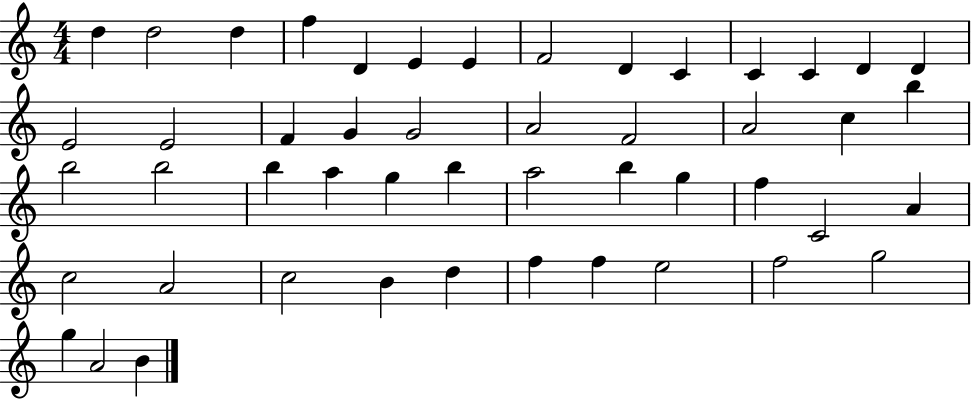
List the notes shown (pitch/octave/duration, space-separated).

D5/q D5/h D5/q F5/q D4/q E4/q E4/q F4/h D4/q C4/q C4/q C4/q D4/q D4/q E4/h E4/h F4/q G4/q G4/h A4/h F4/h A4/h C5/q B5/q B5/h B5/h B5/q A5/q G5/q B5/q A5/h B5/q G5/q F5/q C4/h A4/q C5/h A4/h C5/h B4/q D5/q F5/q F5/q E5/h F5/h G5/h G5/q A4/h B4/q